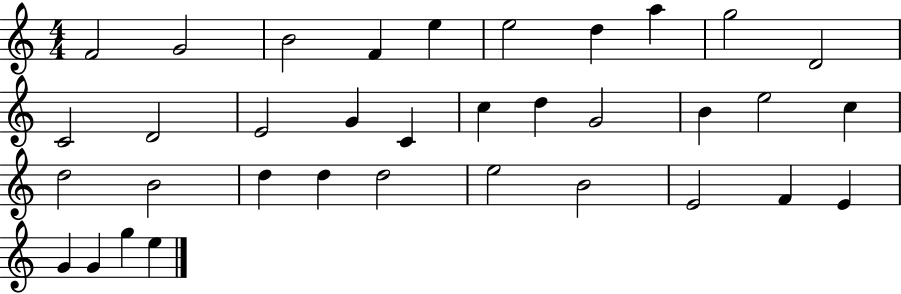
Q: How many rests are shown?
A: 0